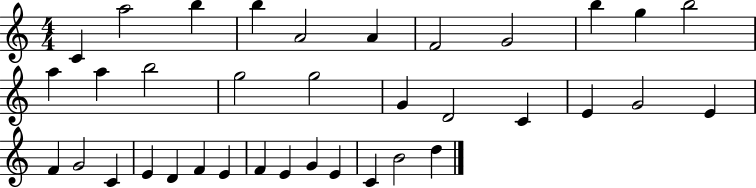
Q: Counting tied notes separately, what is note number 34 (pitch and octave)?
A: C4